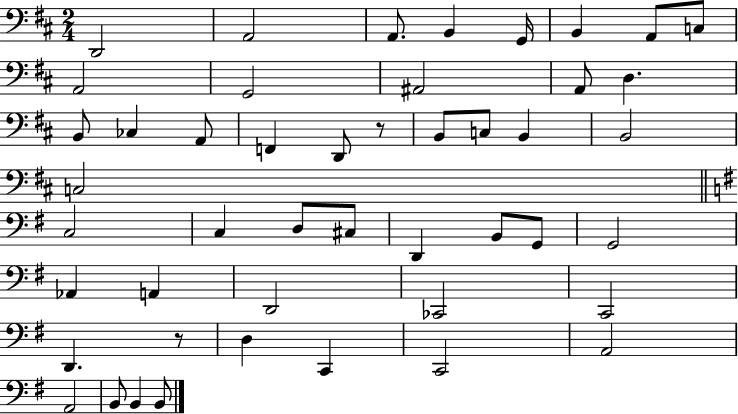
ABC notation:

X:1
T:
M:2/4
L:1/8
K:D clef=bass
D,,4 | A,,4 | A,,3/2 B,,2 G,,/2 | B,,2 A,, =C, |
A,,4 | G,,4 | ^A,,4 | A,, D,3 |
B,, _C,2 A,, | =F,,2 D,, z | B,, =C, B,,2 | B,,4 |
=C,4 ||
K:Em clef=bass
C,4 | C,2 D, ^C, | D,,2 B,, G,, | G,,4 |
_A,,2 =A,,2 | D,,4 | _C,,4 | C,,4 |
D,,3 z | D,2 C,,2 | C,,4 | A,,4 |
A,,4 | B,, B,,2 B,, |]